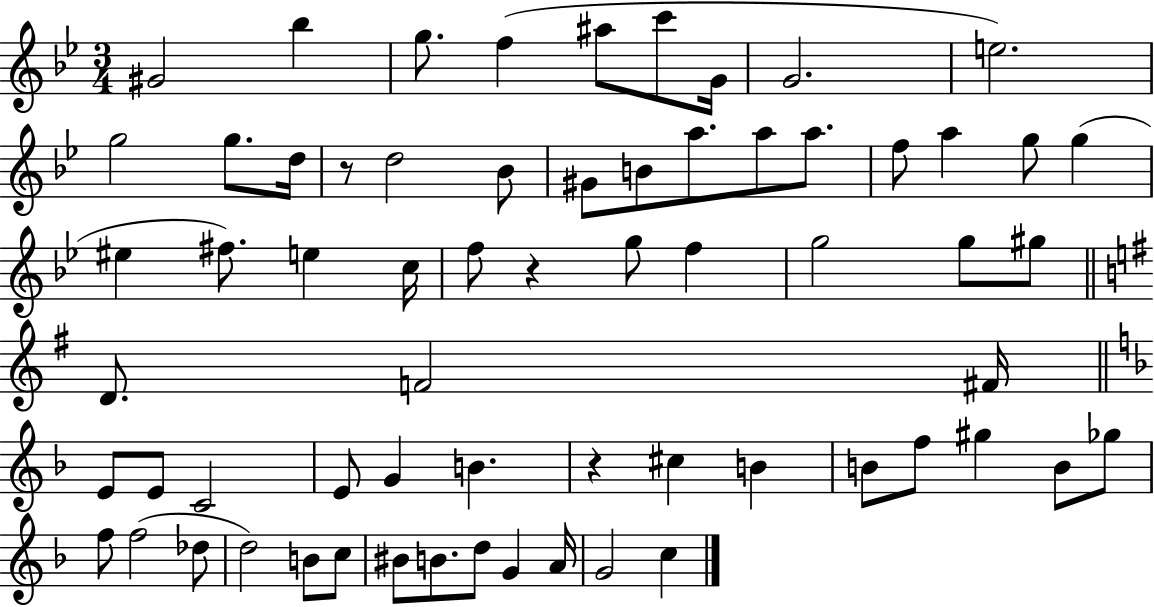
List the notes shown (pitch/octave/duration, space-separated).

G#4/h Bb5/q G5/e. F5/q A#5/e C6/e G4/s G4/h. E5/h. G5/h G5/e. D5/s R/e D5/h Bb4/e G#4/e B4/e A5/e. A5/e A5/e. F5/e A5/q G5/e G5/q E#5/q F#5/e. E5/q C5/s F5/e R/q G5/e F5/q G5/h G5/e G#5/e D4/e. F4/h F#4/s E4/e E4/e C4/h E4/e G4/q B4/q. R/q C#5/q B4/q B4/e F5/e G#5/q B4/e Gb5/e F5/e F5/h Db5/e D5/h B4/e C5/e B#4/e B4/e. D5/e G4/q A4/s G4/h C5/q